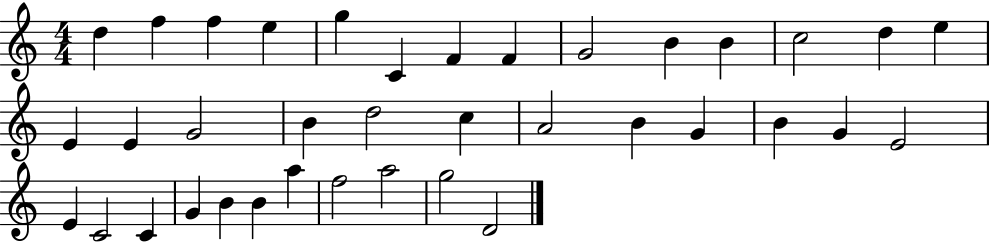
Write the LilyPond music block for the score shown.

{
  \clef treble
  \numericTimeSignature
  \time 4/4
  \key c \major
  d''4 f''4 f''4 e''4 | g''4 c'4 f'4 f'4 | g'2 b'4 b'4 | c''2 d''4 e''4 | \break e'4 e'4 g'2 | b'4 d''2 c''4 | a'2 b'4 g'4 | b'4 g'4 e'2 | \break e'4 c'2 c'4 | g'4 b'4 b'4 a''4 | f''2 a''2 | g''2 d'2 | \break \bar "|."
}